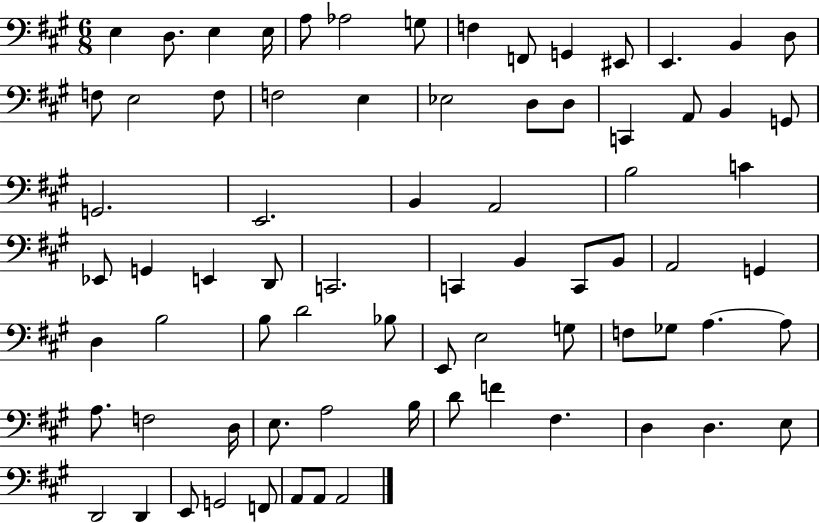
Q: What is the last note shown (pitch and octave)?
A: A2